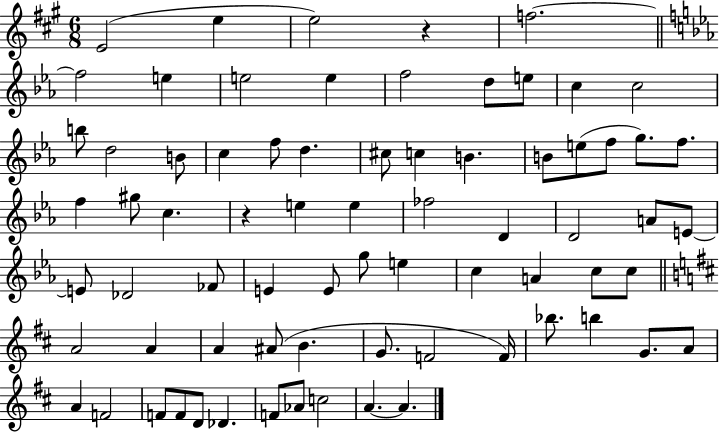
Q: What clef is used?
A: treble